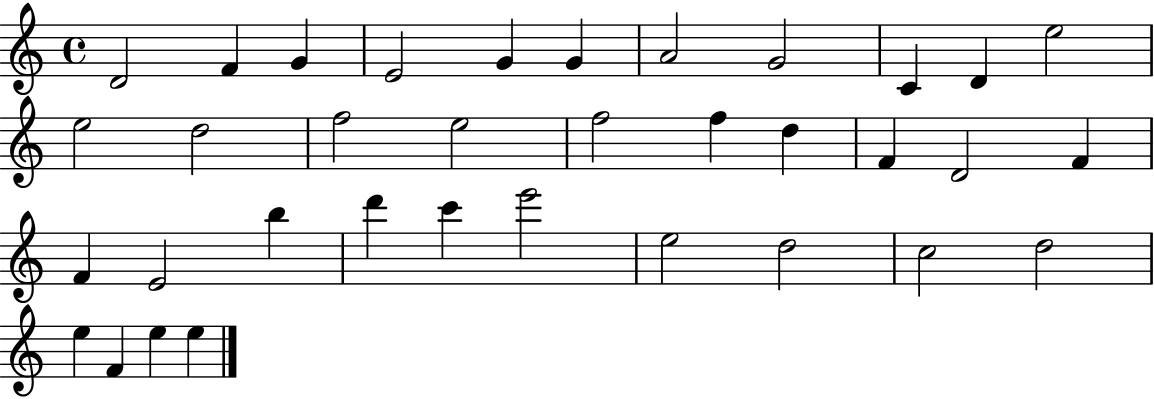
D4/h F4/q G4/q E4/h G4/q G4/q A4/h G4/h C4/q D4/q E5/h E5/h D5/h F5/h E5/h F5/h F5/q D5/q F4/q D4/h F4/q F4/q E4/h B5/q D6/q C6/q E6/h E5/h D5/h C5/h D5/h E5/q F4/q E5/q E5/q